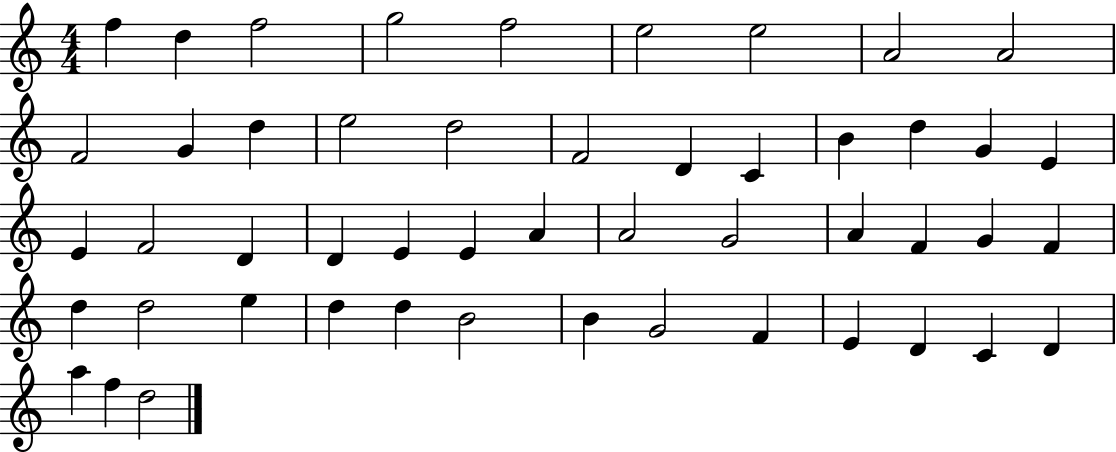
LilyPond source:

{
  \clef treble
  \numericTimeSignature
  \time 4/4
  \key c \major
  f''4 d''4 f''2 | g''2 f''2 | e''2 e''2 | a'2 a'2 | \break f'2 g'4 d''4 | e''2 d''2 | f'2 d'4 c'4 | b'4 d''4 g'4 e'4 | \break e'4 f'2 d'4 | d'4 e'4 e'4 a'4 | a'2 g'2 | a'4 f'4 g'4 f'4 | \break d''4 d''2 e''4 | d''4 d''4 b'2 | b'4 g'2 f'4 | e'4 d'4 c'4 d'4 | \break a''4 f''4 d''2 | \bar "|."
}